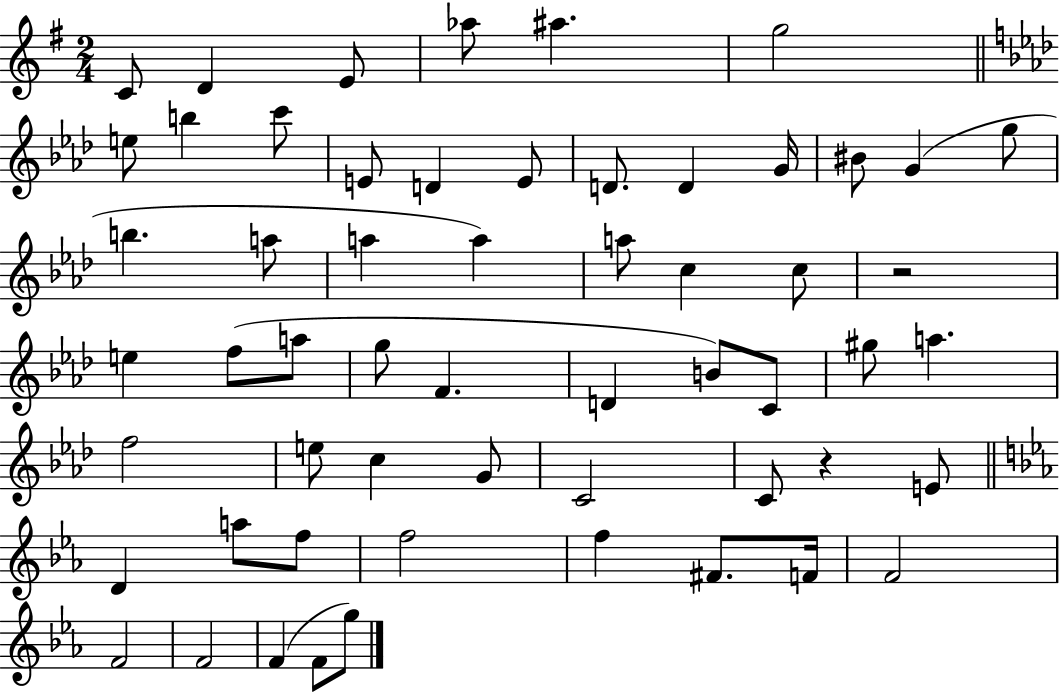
C4/e D4/q E4/e Ab5/e A#5/q. G5/h E5/e B5/q C6/e E4/e D4/q E4/e D4/e. D4/q G4/s B#4/e G4/q G5/e B5/q. A5/e A5/q A5/q A5/e C5/q C5/e R/h E5/q F5/e A5/e G5/e F4/q. D4/q B4/e C4/e G#5/e A5/q. F5/h E5/e C5/q G4/e C4/h C4/e R/q E4/e D4/q A5/e F5/e F5/h F5/q F#4/e. F4/s F4/h F4/h F4/h F4/q F4/e G5/e